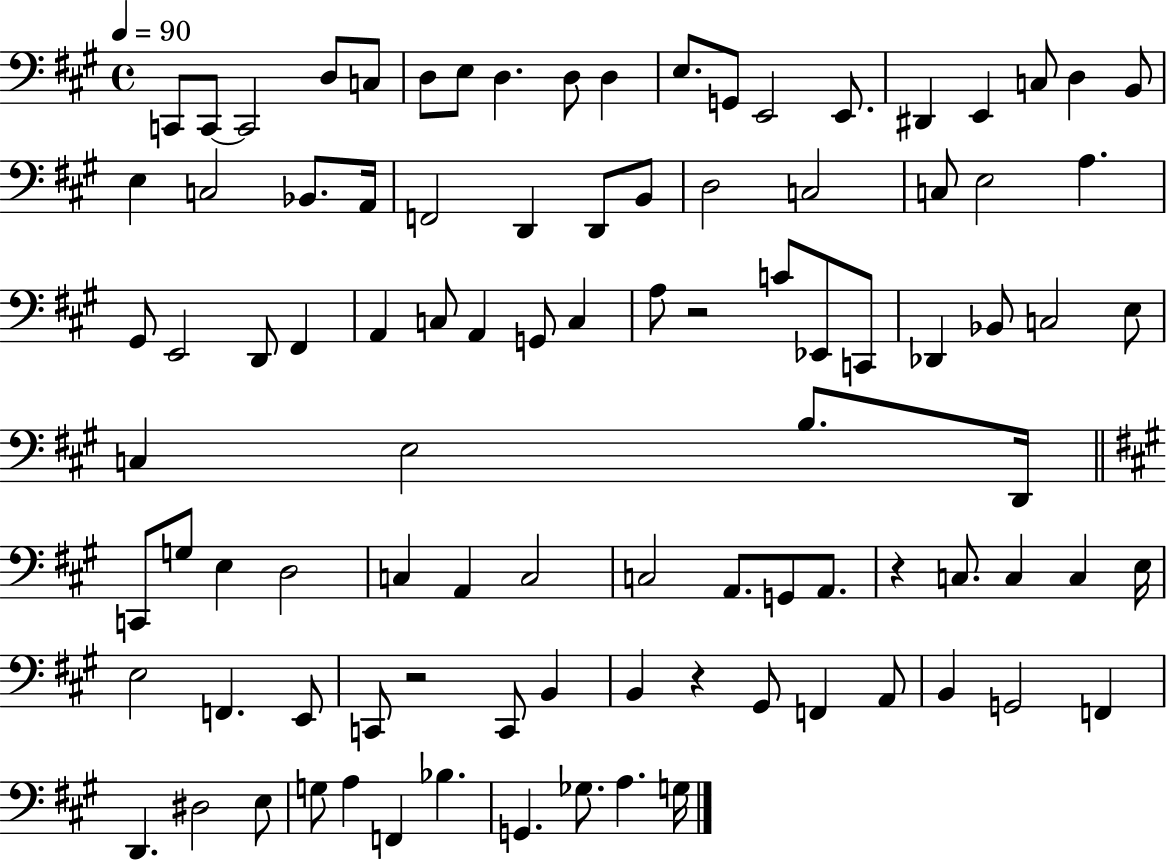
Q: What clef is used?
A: bass